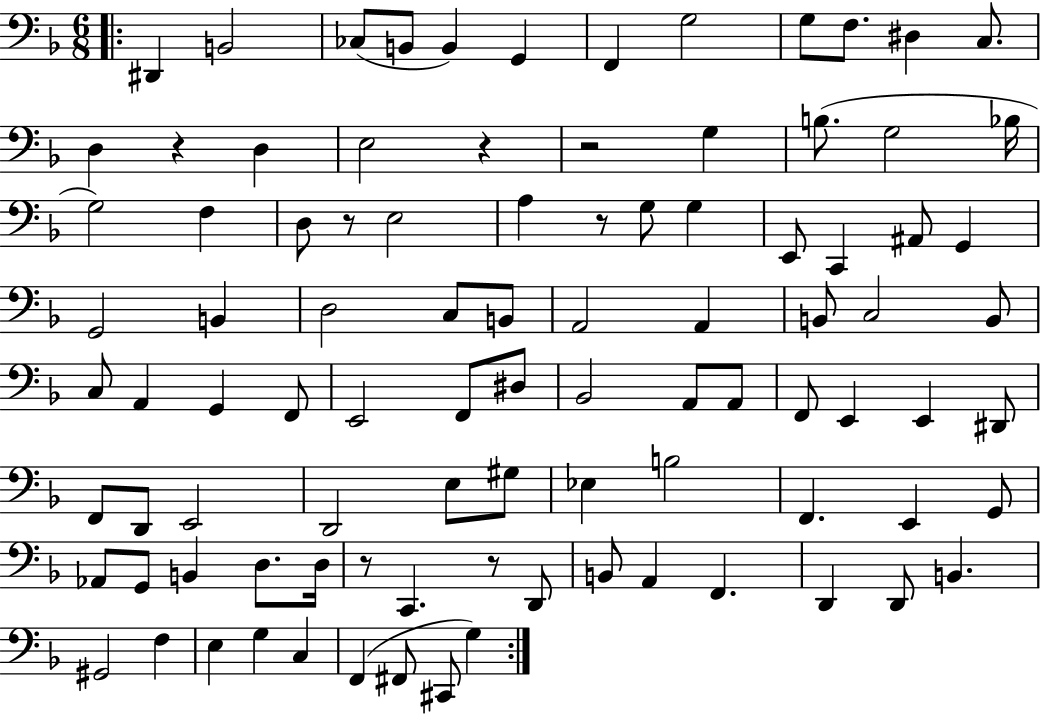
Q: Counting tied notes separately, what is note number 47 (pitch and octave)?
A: D#3